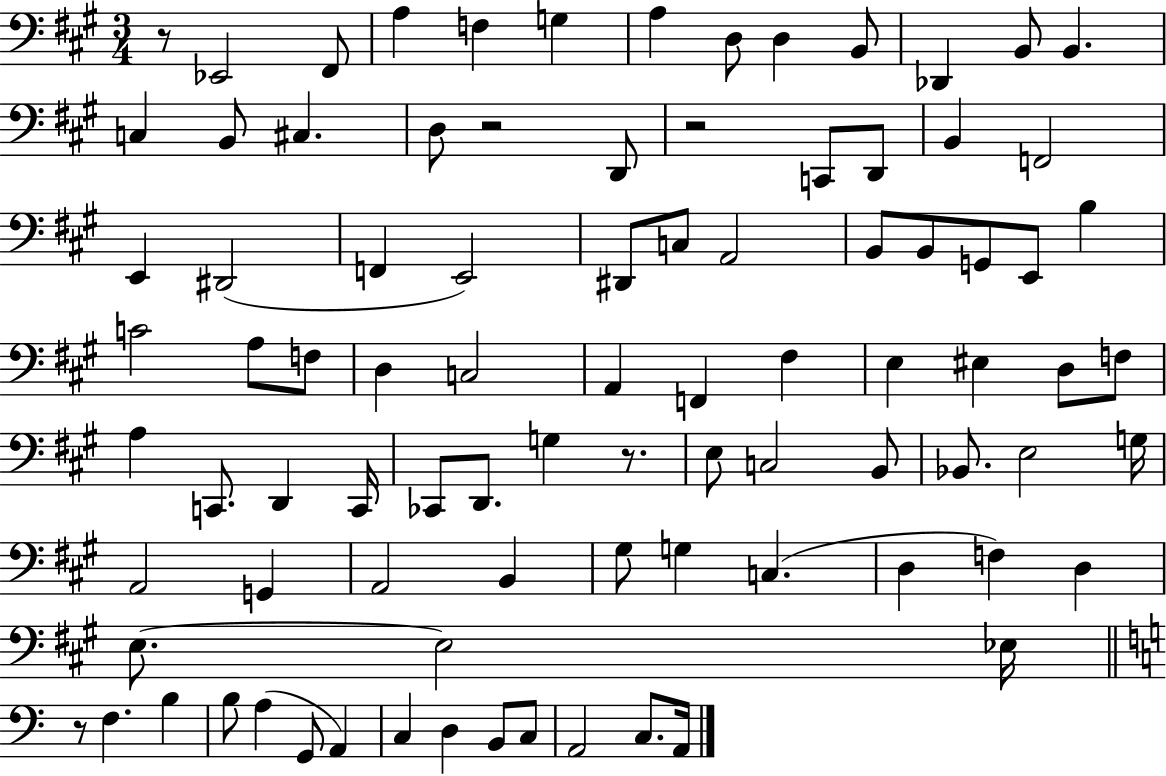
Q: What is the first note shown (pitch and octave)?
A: Eb2